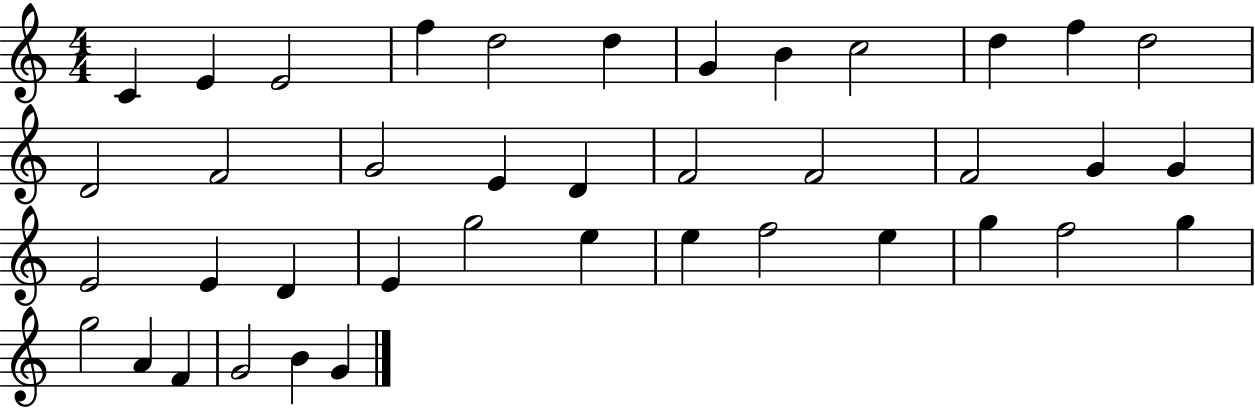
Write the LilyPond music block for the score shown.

{
  \clef treble
  \numericTimeSignature
  \time 4/4
  \key c \major
  c'4 e'4 e'2 | f''4 d''2 d''4 | g'4 b'4 c''2 | d''4 f''4 d''2 | \break d'2 f'2 | g'2 e'4 d'4 | f'2 f'2 | f'2 g'4 g'4 | \break e'2 e'4 d'4 | e'4 g''2 e''4 | e''4 f''2 e''4 | g''4 f''2 g''4 | \break g''2 a'4 f'4 | g'2 b'4 g'4 | \bar "|."
}